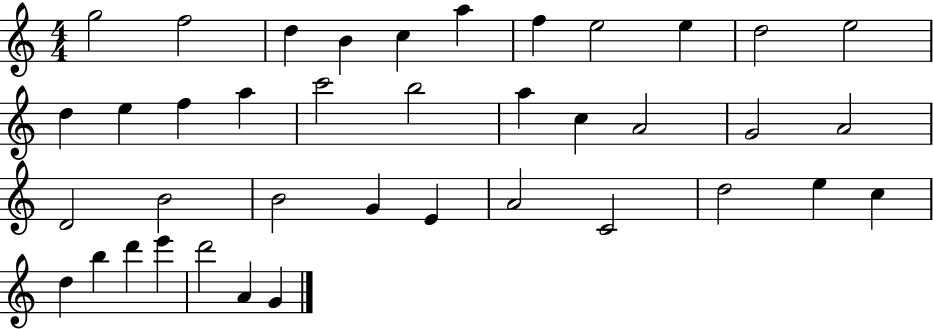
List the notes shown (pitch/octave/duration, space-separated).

G5/h F5/h D5/q B4/q C5/q A5/q F5/q E5/h E5/q D5/h E5/h D5/q E5/q F5/q A5/q C6/h B5/h A5/q C5/q A4/h G4/h A4/h D4/h B4/h B4/h G4/q E4/q A4/h C4/h D5/h E5/q C5/q D5/q B5/q D6/q E6/q D6/h A4/q G4/q